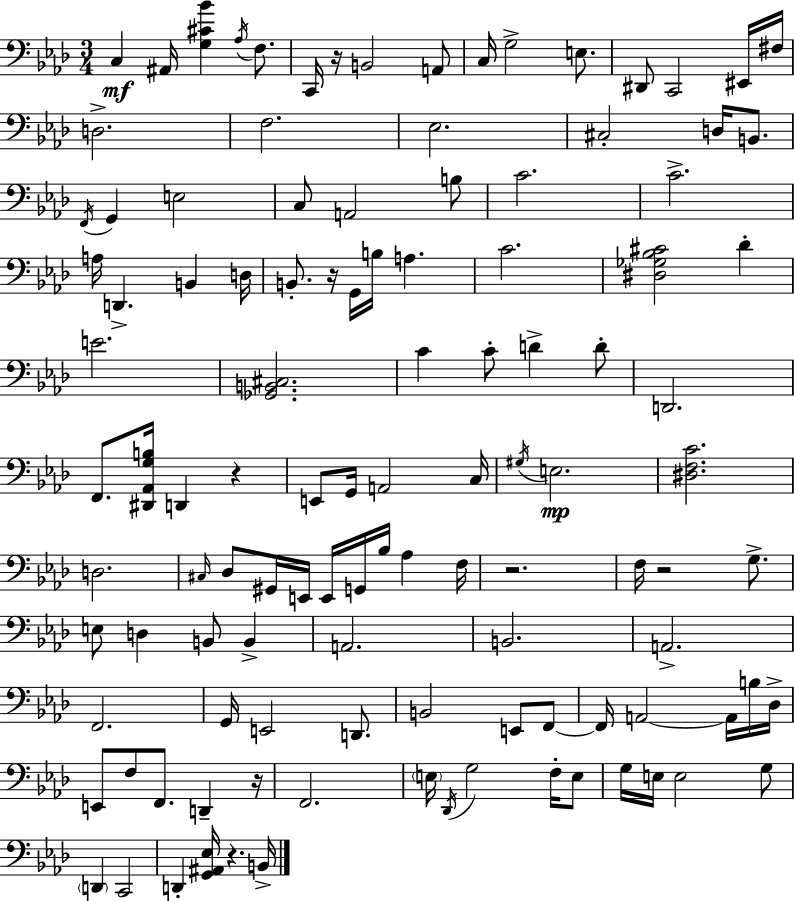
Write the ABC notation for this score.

X:1
T:
M:3/4
L:1/8
K:Ab clef=bass
!mf!C,2 ^A,,/2 [G,^CB]2 {/_A,/2} F,3/2 | C,,/2 z/2 =B,,4 =A,, | C,/2 !accent!G,4 =E,3/2 | ^D,, C,,4 ^E,,/2 ^F,/2 |
!accent!=D,6 | F,6 | E,6 | .^C,4 =D,/2 =B,,3/2 |
{/F,,/2} G,,2 =E,4 | C, =A,,4 =B, | C6 | !accent!C6 |
=A,/2 !accent!=D,,3 =B,,2 =D,/2 | .=B,,3/2 z/2 G,,/2 =B,/2 =A,3 | C6 | [^D,_G,B,^C]4 ._D2 |
=E6 | [_G,,=B,,^C,]6 | C2 .C !accent!=D2 .=D | =D,,6 |
F,,3/2 [^D,,A,,G,=B,]/2 =D,,2 z2 | =E,, G,,/2 =A,,4 C,/2 | {/^G,/2} !mp!=E,6 | [^D,F,C]6 |
=D,6 | {^C,/2} D, ^G,,/2 =E,,/2 =E,,/2 =G,,/2 B,/2 A,2 F,/2 | z6 | F,/2 z4 !accent!G,3/2 |
=E, =D,2 =B,, !accent!=B,,2 | =A,,6 | =B,,6 | !accent!=A,,6 |
F,,6 | G,,/2 =E,,4 =D,,3/2 | =B,,4 =E,, F,,- | F,,/2 =A,,4- =A,,/2 =B,/2 !accent!D,/2 |
=E,, F, F,,3/2 !tenuto!=D,,2 z/2 | F,,6 | =E,/2 {/D,,/2} G,4 .F,/2 =E, | G,/2 =E,/2 =E,4 G, |
=D,,2 C,,4 | .=D,,2 [G,,^A,,E,]/2 z3 !accent!=B,,/2 |]